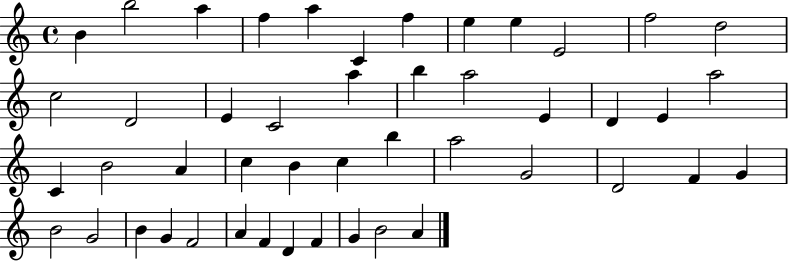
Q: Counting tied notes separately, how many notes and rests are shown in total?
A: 47